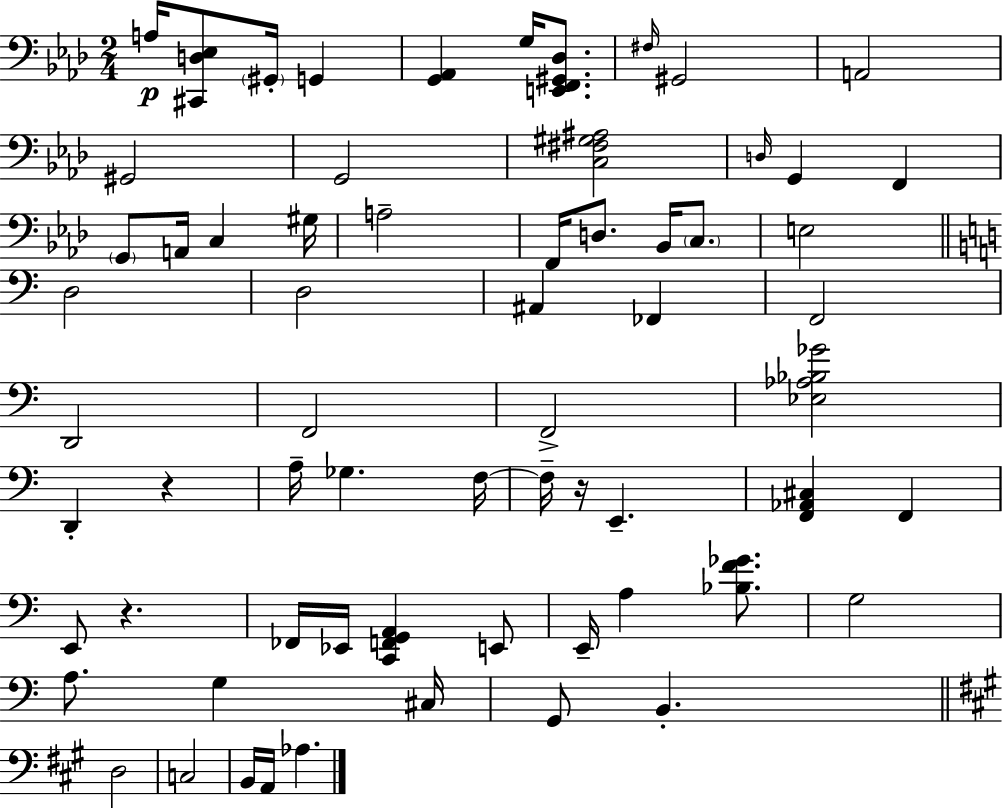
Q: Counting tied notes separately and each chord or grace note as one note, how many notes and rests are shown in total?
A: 65